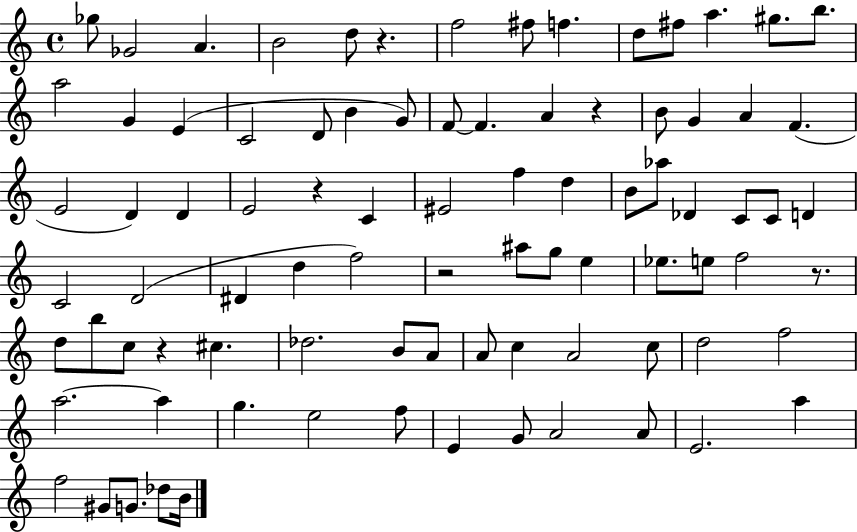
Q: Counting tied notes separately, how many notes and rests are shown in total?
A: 87